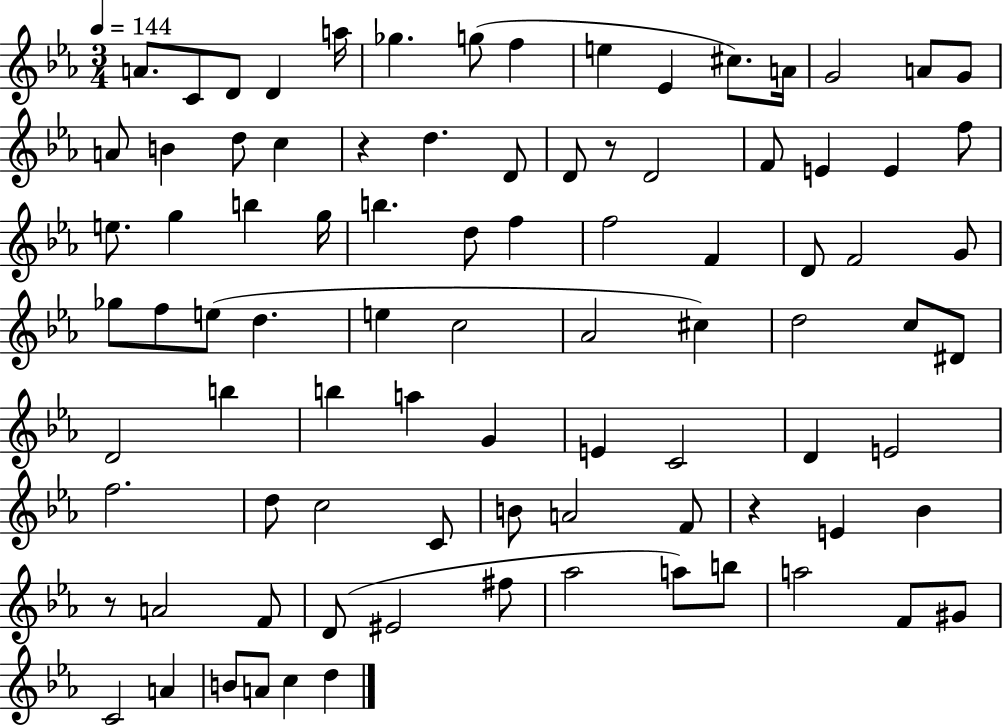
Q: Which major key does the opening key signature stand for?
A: Eb major